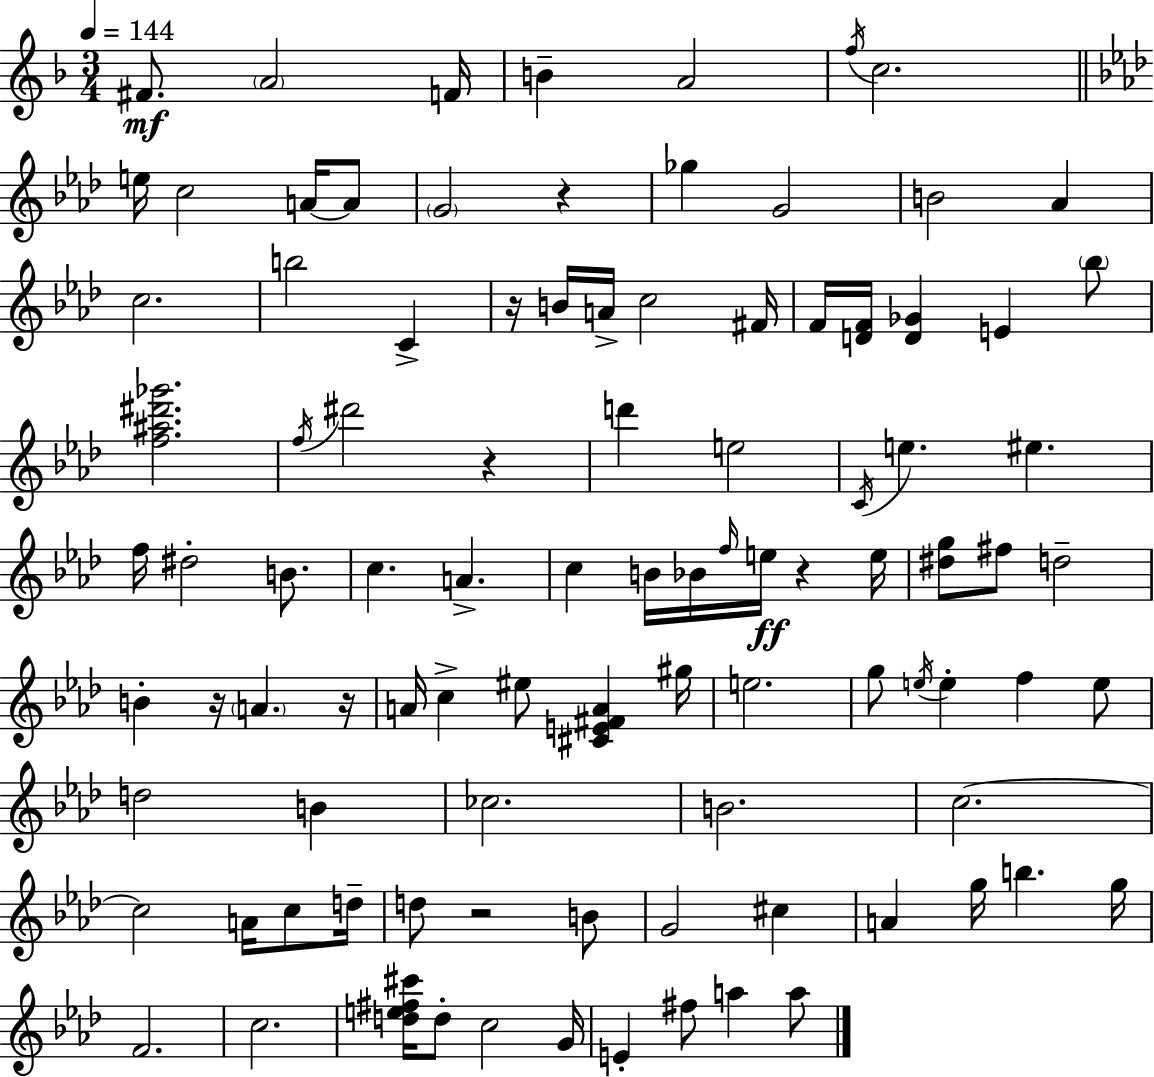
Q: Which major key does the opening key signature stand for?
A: F major